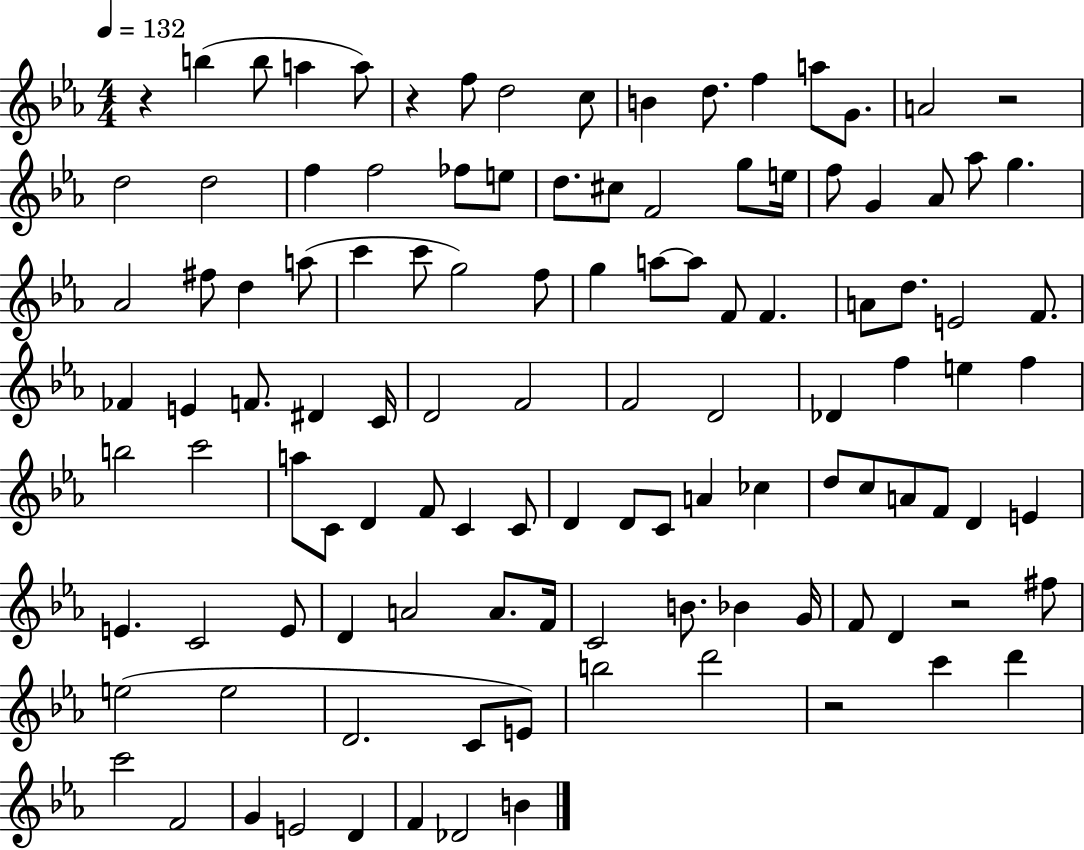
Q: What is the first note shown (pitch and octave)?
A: B5